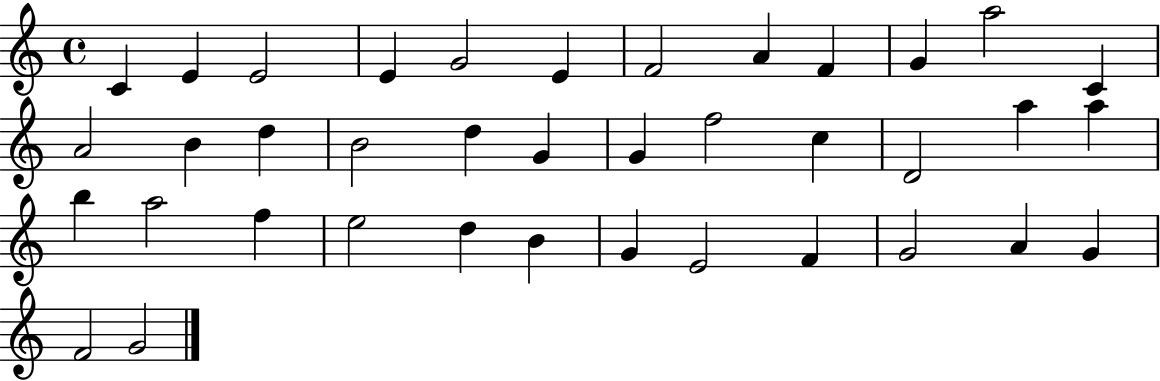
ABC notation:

X:1
T:
M:C
L:1/8
K:C
C2 E2 E4 | E2 G4 E2 | F4 A2 F2 | G2 a4 C2 |
A4 B2 d2 | B4 d2 G2 | G2 f4 c2 | D4 a2 a2 |
b2 a4 f2 | e4 d2 B2 | G2 E4 F2 | G4 A2 G2 |
F4 G4 |]